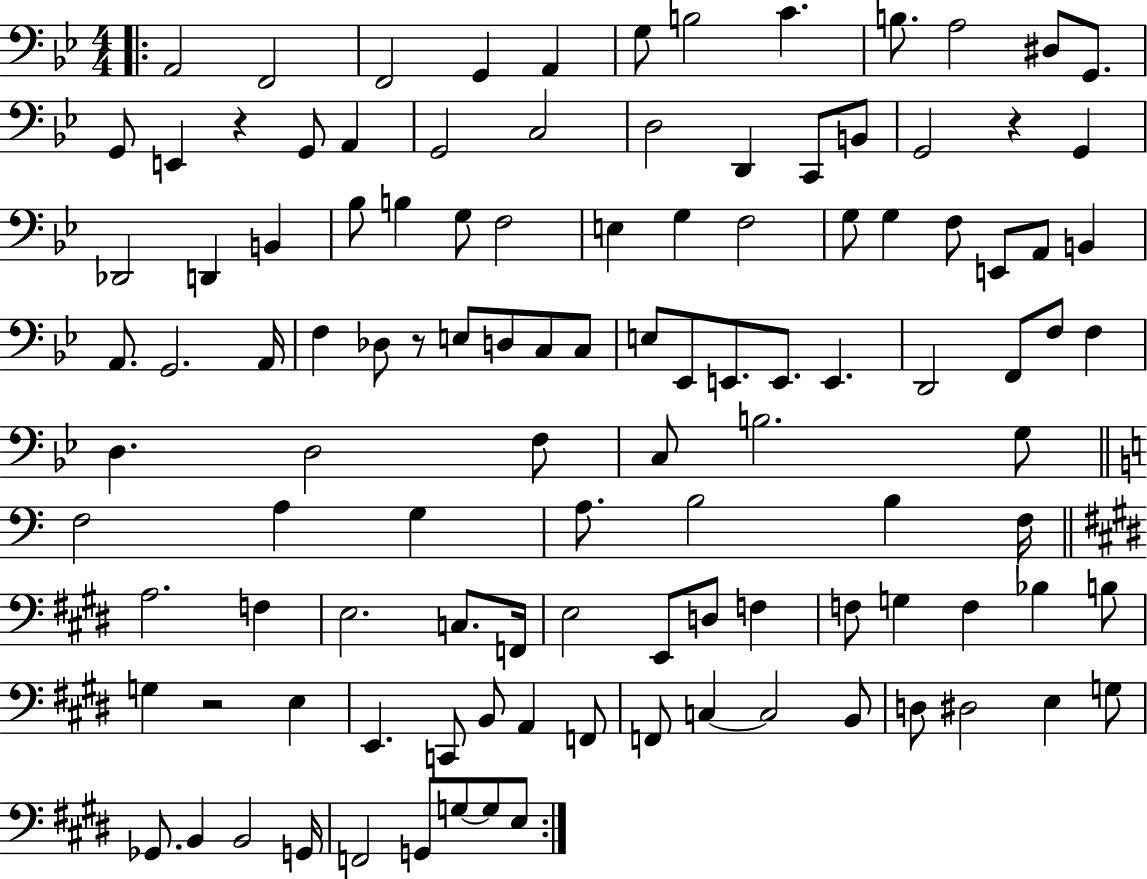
{
  \clef bass
  \numericTimeSignature
  \time 4/4
  \key bes \major
  \repeat volta 2 { \bar ".|:" a,2 f,2 | f,2 g,4 a,4 | g8 b2 c'4. | b8. a2 dis8 g,8. | \break g,8 e,4 r4 g,8 a,4 | g,2 c2 | d2 d,4 c,8 b,8 | g,2 r4 g,4 | \break des,2 d,4 b,4 | bes8 b4 g8 f2 | e4 g4 f2 | g8 g4 f8 e,8 a,8 b,4 | \break a,8. g,2. a,16 | f4 des8 r8 e8 d8 c8 c8 | e8 ees,8 e,8. e,8. e,4. | d,2 f,8 f8 f4 | \break d4. d2 f8 | c8 b2. g8 | \bar "||" \break \key a \minor f2 a4 g4 | a8. b2 b4 f16 | \bar "||" \break \key e \major a2. f4 | e2. c8. f,16 | e2 e,8 d8 f4 | f8 g4 f4 bes4 b8 | \break g4 r2 e4 | e,4. c,8 b,8 a,4 f,8 | f,8 c4~ c2 b,8 | d8 dis2 e4 g8 | \break ges,8. b,4 b,2 g,16 | f,2 g,8 g8~ g8 e8 | }
}